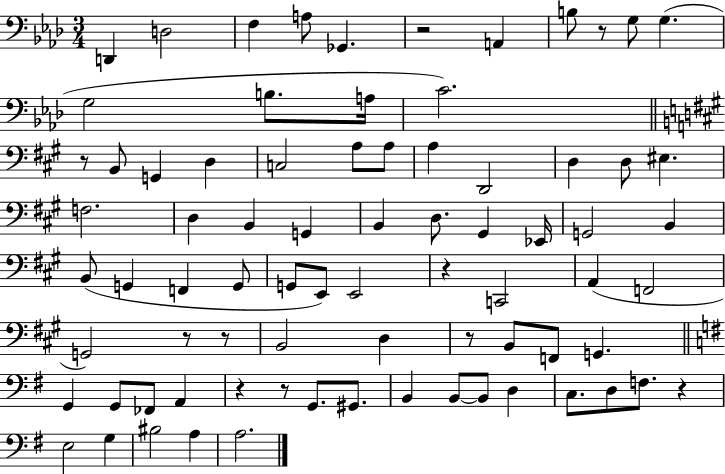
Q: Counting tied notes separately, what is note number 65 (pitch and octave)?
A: G3